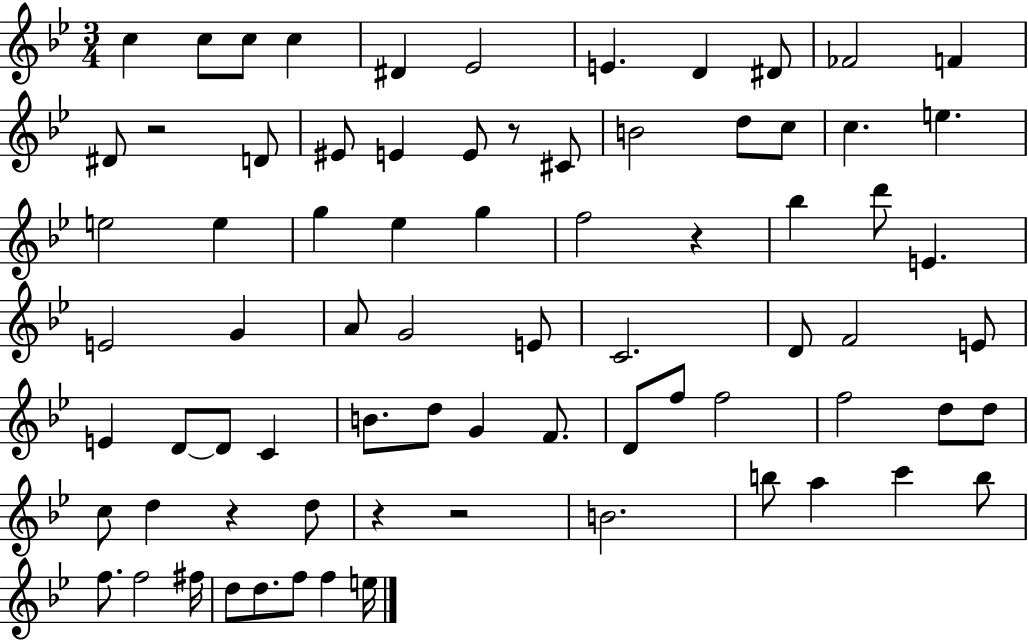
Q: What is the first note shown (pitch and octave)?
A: C5